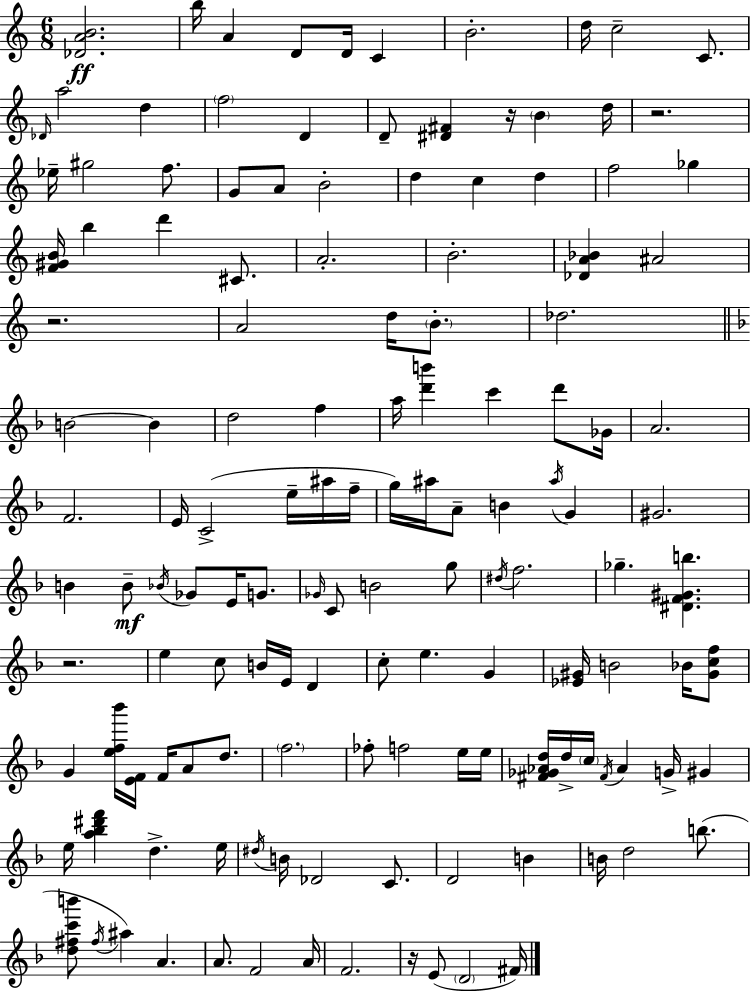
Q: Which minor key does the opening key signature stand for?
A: A minor